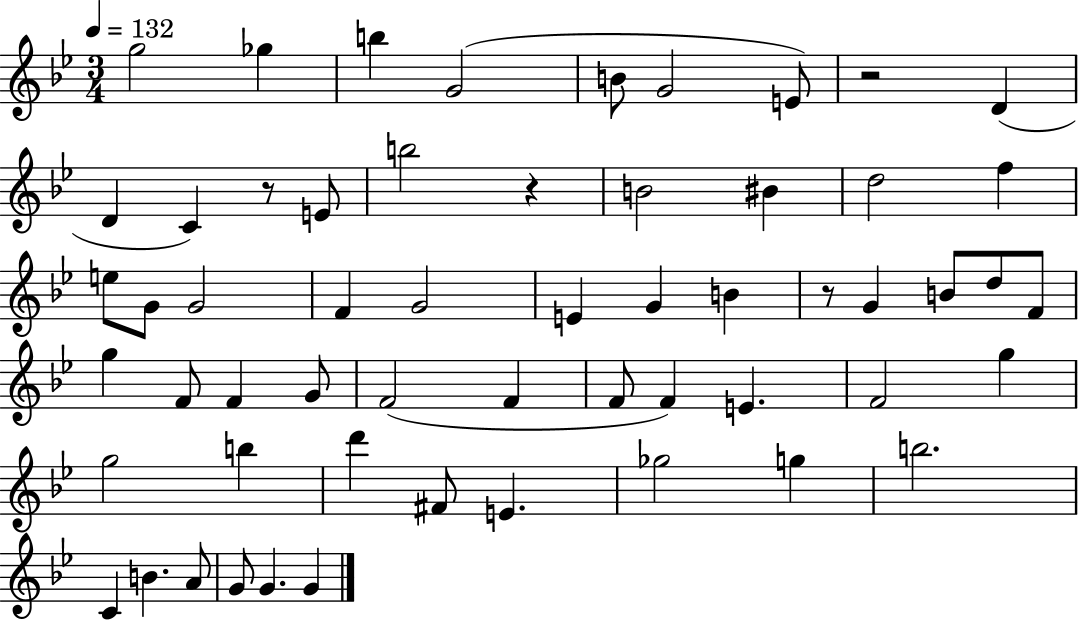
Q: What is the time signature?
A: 3/4